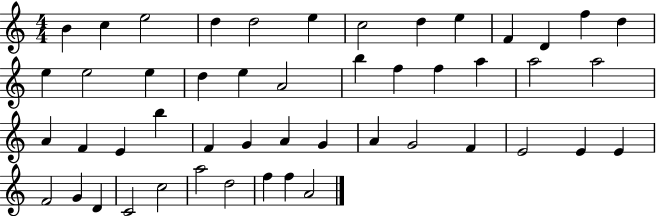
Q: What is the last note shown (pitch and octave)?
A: A4